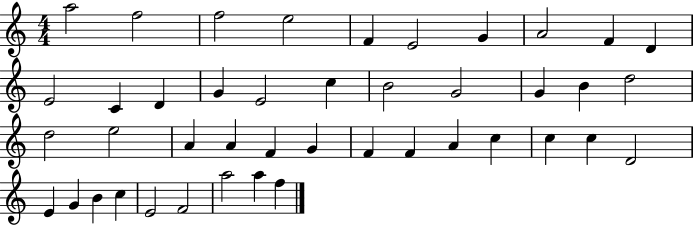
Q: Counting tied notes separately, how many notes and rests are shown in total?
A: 43